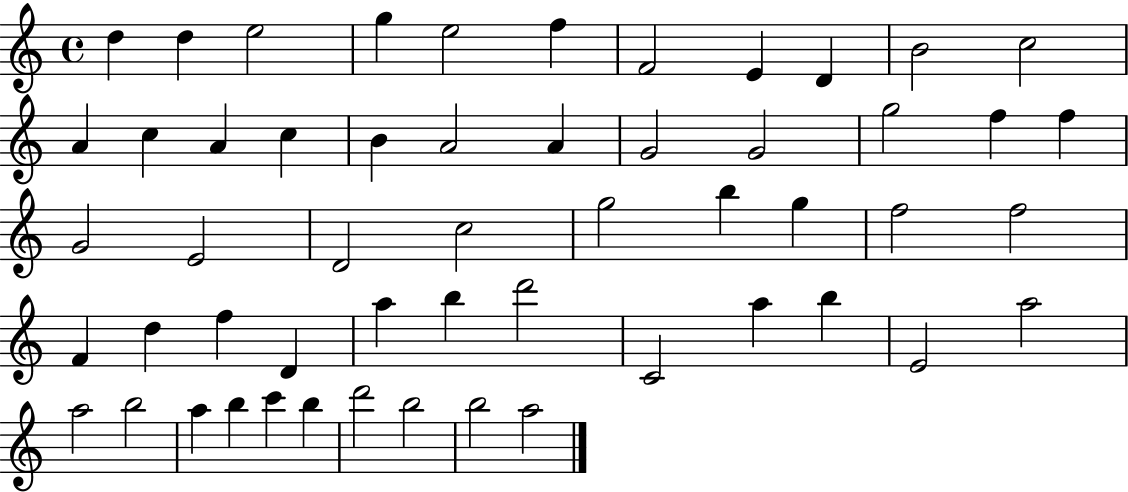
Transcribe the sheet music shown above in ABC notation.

X:1
T:
M:C
L:1/8
K:C
d2 d2 e4 | g2 e4 f2 | F4 E2 D2 | B4 c4 |
A2 c2 A2 c2 | B2 A4 A2 | G4 G4 | g4 f2 f2 |
G4 E4 | D4 c4 | g4 b2 g2 | f4 f4 |
F2 d2 f2 D2 | a2 b2 d'4 | C4 a2 b2 | E4 a4 |
a4 b4 | a2 b2 c'2 b2 | d'4 b4 | b4 a4 |]